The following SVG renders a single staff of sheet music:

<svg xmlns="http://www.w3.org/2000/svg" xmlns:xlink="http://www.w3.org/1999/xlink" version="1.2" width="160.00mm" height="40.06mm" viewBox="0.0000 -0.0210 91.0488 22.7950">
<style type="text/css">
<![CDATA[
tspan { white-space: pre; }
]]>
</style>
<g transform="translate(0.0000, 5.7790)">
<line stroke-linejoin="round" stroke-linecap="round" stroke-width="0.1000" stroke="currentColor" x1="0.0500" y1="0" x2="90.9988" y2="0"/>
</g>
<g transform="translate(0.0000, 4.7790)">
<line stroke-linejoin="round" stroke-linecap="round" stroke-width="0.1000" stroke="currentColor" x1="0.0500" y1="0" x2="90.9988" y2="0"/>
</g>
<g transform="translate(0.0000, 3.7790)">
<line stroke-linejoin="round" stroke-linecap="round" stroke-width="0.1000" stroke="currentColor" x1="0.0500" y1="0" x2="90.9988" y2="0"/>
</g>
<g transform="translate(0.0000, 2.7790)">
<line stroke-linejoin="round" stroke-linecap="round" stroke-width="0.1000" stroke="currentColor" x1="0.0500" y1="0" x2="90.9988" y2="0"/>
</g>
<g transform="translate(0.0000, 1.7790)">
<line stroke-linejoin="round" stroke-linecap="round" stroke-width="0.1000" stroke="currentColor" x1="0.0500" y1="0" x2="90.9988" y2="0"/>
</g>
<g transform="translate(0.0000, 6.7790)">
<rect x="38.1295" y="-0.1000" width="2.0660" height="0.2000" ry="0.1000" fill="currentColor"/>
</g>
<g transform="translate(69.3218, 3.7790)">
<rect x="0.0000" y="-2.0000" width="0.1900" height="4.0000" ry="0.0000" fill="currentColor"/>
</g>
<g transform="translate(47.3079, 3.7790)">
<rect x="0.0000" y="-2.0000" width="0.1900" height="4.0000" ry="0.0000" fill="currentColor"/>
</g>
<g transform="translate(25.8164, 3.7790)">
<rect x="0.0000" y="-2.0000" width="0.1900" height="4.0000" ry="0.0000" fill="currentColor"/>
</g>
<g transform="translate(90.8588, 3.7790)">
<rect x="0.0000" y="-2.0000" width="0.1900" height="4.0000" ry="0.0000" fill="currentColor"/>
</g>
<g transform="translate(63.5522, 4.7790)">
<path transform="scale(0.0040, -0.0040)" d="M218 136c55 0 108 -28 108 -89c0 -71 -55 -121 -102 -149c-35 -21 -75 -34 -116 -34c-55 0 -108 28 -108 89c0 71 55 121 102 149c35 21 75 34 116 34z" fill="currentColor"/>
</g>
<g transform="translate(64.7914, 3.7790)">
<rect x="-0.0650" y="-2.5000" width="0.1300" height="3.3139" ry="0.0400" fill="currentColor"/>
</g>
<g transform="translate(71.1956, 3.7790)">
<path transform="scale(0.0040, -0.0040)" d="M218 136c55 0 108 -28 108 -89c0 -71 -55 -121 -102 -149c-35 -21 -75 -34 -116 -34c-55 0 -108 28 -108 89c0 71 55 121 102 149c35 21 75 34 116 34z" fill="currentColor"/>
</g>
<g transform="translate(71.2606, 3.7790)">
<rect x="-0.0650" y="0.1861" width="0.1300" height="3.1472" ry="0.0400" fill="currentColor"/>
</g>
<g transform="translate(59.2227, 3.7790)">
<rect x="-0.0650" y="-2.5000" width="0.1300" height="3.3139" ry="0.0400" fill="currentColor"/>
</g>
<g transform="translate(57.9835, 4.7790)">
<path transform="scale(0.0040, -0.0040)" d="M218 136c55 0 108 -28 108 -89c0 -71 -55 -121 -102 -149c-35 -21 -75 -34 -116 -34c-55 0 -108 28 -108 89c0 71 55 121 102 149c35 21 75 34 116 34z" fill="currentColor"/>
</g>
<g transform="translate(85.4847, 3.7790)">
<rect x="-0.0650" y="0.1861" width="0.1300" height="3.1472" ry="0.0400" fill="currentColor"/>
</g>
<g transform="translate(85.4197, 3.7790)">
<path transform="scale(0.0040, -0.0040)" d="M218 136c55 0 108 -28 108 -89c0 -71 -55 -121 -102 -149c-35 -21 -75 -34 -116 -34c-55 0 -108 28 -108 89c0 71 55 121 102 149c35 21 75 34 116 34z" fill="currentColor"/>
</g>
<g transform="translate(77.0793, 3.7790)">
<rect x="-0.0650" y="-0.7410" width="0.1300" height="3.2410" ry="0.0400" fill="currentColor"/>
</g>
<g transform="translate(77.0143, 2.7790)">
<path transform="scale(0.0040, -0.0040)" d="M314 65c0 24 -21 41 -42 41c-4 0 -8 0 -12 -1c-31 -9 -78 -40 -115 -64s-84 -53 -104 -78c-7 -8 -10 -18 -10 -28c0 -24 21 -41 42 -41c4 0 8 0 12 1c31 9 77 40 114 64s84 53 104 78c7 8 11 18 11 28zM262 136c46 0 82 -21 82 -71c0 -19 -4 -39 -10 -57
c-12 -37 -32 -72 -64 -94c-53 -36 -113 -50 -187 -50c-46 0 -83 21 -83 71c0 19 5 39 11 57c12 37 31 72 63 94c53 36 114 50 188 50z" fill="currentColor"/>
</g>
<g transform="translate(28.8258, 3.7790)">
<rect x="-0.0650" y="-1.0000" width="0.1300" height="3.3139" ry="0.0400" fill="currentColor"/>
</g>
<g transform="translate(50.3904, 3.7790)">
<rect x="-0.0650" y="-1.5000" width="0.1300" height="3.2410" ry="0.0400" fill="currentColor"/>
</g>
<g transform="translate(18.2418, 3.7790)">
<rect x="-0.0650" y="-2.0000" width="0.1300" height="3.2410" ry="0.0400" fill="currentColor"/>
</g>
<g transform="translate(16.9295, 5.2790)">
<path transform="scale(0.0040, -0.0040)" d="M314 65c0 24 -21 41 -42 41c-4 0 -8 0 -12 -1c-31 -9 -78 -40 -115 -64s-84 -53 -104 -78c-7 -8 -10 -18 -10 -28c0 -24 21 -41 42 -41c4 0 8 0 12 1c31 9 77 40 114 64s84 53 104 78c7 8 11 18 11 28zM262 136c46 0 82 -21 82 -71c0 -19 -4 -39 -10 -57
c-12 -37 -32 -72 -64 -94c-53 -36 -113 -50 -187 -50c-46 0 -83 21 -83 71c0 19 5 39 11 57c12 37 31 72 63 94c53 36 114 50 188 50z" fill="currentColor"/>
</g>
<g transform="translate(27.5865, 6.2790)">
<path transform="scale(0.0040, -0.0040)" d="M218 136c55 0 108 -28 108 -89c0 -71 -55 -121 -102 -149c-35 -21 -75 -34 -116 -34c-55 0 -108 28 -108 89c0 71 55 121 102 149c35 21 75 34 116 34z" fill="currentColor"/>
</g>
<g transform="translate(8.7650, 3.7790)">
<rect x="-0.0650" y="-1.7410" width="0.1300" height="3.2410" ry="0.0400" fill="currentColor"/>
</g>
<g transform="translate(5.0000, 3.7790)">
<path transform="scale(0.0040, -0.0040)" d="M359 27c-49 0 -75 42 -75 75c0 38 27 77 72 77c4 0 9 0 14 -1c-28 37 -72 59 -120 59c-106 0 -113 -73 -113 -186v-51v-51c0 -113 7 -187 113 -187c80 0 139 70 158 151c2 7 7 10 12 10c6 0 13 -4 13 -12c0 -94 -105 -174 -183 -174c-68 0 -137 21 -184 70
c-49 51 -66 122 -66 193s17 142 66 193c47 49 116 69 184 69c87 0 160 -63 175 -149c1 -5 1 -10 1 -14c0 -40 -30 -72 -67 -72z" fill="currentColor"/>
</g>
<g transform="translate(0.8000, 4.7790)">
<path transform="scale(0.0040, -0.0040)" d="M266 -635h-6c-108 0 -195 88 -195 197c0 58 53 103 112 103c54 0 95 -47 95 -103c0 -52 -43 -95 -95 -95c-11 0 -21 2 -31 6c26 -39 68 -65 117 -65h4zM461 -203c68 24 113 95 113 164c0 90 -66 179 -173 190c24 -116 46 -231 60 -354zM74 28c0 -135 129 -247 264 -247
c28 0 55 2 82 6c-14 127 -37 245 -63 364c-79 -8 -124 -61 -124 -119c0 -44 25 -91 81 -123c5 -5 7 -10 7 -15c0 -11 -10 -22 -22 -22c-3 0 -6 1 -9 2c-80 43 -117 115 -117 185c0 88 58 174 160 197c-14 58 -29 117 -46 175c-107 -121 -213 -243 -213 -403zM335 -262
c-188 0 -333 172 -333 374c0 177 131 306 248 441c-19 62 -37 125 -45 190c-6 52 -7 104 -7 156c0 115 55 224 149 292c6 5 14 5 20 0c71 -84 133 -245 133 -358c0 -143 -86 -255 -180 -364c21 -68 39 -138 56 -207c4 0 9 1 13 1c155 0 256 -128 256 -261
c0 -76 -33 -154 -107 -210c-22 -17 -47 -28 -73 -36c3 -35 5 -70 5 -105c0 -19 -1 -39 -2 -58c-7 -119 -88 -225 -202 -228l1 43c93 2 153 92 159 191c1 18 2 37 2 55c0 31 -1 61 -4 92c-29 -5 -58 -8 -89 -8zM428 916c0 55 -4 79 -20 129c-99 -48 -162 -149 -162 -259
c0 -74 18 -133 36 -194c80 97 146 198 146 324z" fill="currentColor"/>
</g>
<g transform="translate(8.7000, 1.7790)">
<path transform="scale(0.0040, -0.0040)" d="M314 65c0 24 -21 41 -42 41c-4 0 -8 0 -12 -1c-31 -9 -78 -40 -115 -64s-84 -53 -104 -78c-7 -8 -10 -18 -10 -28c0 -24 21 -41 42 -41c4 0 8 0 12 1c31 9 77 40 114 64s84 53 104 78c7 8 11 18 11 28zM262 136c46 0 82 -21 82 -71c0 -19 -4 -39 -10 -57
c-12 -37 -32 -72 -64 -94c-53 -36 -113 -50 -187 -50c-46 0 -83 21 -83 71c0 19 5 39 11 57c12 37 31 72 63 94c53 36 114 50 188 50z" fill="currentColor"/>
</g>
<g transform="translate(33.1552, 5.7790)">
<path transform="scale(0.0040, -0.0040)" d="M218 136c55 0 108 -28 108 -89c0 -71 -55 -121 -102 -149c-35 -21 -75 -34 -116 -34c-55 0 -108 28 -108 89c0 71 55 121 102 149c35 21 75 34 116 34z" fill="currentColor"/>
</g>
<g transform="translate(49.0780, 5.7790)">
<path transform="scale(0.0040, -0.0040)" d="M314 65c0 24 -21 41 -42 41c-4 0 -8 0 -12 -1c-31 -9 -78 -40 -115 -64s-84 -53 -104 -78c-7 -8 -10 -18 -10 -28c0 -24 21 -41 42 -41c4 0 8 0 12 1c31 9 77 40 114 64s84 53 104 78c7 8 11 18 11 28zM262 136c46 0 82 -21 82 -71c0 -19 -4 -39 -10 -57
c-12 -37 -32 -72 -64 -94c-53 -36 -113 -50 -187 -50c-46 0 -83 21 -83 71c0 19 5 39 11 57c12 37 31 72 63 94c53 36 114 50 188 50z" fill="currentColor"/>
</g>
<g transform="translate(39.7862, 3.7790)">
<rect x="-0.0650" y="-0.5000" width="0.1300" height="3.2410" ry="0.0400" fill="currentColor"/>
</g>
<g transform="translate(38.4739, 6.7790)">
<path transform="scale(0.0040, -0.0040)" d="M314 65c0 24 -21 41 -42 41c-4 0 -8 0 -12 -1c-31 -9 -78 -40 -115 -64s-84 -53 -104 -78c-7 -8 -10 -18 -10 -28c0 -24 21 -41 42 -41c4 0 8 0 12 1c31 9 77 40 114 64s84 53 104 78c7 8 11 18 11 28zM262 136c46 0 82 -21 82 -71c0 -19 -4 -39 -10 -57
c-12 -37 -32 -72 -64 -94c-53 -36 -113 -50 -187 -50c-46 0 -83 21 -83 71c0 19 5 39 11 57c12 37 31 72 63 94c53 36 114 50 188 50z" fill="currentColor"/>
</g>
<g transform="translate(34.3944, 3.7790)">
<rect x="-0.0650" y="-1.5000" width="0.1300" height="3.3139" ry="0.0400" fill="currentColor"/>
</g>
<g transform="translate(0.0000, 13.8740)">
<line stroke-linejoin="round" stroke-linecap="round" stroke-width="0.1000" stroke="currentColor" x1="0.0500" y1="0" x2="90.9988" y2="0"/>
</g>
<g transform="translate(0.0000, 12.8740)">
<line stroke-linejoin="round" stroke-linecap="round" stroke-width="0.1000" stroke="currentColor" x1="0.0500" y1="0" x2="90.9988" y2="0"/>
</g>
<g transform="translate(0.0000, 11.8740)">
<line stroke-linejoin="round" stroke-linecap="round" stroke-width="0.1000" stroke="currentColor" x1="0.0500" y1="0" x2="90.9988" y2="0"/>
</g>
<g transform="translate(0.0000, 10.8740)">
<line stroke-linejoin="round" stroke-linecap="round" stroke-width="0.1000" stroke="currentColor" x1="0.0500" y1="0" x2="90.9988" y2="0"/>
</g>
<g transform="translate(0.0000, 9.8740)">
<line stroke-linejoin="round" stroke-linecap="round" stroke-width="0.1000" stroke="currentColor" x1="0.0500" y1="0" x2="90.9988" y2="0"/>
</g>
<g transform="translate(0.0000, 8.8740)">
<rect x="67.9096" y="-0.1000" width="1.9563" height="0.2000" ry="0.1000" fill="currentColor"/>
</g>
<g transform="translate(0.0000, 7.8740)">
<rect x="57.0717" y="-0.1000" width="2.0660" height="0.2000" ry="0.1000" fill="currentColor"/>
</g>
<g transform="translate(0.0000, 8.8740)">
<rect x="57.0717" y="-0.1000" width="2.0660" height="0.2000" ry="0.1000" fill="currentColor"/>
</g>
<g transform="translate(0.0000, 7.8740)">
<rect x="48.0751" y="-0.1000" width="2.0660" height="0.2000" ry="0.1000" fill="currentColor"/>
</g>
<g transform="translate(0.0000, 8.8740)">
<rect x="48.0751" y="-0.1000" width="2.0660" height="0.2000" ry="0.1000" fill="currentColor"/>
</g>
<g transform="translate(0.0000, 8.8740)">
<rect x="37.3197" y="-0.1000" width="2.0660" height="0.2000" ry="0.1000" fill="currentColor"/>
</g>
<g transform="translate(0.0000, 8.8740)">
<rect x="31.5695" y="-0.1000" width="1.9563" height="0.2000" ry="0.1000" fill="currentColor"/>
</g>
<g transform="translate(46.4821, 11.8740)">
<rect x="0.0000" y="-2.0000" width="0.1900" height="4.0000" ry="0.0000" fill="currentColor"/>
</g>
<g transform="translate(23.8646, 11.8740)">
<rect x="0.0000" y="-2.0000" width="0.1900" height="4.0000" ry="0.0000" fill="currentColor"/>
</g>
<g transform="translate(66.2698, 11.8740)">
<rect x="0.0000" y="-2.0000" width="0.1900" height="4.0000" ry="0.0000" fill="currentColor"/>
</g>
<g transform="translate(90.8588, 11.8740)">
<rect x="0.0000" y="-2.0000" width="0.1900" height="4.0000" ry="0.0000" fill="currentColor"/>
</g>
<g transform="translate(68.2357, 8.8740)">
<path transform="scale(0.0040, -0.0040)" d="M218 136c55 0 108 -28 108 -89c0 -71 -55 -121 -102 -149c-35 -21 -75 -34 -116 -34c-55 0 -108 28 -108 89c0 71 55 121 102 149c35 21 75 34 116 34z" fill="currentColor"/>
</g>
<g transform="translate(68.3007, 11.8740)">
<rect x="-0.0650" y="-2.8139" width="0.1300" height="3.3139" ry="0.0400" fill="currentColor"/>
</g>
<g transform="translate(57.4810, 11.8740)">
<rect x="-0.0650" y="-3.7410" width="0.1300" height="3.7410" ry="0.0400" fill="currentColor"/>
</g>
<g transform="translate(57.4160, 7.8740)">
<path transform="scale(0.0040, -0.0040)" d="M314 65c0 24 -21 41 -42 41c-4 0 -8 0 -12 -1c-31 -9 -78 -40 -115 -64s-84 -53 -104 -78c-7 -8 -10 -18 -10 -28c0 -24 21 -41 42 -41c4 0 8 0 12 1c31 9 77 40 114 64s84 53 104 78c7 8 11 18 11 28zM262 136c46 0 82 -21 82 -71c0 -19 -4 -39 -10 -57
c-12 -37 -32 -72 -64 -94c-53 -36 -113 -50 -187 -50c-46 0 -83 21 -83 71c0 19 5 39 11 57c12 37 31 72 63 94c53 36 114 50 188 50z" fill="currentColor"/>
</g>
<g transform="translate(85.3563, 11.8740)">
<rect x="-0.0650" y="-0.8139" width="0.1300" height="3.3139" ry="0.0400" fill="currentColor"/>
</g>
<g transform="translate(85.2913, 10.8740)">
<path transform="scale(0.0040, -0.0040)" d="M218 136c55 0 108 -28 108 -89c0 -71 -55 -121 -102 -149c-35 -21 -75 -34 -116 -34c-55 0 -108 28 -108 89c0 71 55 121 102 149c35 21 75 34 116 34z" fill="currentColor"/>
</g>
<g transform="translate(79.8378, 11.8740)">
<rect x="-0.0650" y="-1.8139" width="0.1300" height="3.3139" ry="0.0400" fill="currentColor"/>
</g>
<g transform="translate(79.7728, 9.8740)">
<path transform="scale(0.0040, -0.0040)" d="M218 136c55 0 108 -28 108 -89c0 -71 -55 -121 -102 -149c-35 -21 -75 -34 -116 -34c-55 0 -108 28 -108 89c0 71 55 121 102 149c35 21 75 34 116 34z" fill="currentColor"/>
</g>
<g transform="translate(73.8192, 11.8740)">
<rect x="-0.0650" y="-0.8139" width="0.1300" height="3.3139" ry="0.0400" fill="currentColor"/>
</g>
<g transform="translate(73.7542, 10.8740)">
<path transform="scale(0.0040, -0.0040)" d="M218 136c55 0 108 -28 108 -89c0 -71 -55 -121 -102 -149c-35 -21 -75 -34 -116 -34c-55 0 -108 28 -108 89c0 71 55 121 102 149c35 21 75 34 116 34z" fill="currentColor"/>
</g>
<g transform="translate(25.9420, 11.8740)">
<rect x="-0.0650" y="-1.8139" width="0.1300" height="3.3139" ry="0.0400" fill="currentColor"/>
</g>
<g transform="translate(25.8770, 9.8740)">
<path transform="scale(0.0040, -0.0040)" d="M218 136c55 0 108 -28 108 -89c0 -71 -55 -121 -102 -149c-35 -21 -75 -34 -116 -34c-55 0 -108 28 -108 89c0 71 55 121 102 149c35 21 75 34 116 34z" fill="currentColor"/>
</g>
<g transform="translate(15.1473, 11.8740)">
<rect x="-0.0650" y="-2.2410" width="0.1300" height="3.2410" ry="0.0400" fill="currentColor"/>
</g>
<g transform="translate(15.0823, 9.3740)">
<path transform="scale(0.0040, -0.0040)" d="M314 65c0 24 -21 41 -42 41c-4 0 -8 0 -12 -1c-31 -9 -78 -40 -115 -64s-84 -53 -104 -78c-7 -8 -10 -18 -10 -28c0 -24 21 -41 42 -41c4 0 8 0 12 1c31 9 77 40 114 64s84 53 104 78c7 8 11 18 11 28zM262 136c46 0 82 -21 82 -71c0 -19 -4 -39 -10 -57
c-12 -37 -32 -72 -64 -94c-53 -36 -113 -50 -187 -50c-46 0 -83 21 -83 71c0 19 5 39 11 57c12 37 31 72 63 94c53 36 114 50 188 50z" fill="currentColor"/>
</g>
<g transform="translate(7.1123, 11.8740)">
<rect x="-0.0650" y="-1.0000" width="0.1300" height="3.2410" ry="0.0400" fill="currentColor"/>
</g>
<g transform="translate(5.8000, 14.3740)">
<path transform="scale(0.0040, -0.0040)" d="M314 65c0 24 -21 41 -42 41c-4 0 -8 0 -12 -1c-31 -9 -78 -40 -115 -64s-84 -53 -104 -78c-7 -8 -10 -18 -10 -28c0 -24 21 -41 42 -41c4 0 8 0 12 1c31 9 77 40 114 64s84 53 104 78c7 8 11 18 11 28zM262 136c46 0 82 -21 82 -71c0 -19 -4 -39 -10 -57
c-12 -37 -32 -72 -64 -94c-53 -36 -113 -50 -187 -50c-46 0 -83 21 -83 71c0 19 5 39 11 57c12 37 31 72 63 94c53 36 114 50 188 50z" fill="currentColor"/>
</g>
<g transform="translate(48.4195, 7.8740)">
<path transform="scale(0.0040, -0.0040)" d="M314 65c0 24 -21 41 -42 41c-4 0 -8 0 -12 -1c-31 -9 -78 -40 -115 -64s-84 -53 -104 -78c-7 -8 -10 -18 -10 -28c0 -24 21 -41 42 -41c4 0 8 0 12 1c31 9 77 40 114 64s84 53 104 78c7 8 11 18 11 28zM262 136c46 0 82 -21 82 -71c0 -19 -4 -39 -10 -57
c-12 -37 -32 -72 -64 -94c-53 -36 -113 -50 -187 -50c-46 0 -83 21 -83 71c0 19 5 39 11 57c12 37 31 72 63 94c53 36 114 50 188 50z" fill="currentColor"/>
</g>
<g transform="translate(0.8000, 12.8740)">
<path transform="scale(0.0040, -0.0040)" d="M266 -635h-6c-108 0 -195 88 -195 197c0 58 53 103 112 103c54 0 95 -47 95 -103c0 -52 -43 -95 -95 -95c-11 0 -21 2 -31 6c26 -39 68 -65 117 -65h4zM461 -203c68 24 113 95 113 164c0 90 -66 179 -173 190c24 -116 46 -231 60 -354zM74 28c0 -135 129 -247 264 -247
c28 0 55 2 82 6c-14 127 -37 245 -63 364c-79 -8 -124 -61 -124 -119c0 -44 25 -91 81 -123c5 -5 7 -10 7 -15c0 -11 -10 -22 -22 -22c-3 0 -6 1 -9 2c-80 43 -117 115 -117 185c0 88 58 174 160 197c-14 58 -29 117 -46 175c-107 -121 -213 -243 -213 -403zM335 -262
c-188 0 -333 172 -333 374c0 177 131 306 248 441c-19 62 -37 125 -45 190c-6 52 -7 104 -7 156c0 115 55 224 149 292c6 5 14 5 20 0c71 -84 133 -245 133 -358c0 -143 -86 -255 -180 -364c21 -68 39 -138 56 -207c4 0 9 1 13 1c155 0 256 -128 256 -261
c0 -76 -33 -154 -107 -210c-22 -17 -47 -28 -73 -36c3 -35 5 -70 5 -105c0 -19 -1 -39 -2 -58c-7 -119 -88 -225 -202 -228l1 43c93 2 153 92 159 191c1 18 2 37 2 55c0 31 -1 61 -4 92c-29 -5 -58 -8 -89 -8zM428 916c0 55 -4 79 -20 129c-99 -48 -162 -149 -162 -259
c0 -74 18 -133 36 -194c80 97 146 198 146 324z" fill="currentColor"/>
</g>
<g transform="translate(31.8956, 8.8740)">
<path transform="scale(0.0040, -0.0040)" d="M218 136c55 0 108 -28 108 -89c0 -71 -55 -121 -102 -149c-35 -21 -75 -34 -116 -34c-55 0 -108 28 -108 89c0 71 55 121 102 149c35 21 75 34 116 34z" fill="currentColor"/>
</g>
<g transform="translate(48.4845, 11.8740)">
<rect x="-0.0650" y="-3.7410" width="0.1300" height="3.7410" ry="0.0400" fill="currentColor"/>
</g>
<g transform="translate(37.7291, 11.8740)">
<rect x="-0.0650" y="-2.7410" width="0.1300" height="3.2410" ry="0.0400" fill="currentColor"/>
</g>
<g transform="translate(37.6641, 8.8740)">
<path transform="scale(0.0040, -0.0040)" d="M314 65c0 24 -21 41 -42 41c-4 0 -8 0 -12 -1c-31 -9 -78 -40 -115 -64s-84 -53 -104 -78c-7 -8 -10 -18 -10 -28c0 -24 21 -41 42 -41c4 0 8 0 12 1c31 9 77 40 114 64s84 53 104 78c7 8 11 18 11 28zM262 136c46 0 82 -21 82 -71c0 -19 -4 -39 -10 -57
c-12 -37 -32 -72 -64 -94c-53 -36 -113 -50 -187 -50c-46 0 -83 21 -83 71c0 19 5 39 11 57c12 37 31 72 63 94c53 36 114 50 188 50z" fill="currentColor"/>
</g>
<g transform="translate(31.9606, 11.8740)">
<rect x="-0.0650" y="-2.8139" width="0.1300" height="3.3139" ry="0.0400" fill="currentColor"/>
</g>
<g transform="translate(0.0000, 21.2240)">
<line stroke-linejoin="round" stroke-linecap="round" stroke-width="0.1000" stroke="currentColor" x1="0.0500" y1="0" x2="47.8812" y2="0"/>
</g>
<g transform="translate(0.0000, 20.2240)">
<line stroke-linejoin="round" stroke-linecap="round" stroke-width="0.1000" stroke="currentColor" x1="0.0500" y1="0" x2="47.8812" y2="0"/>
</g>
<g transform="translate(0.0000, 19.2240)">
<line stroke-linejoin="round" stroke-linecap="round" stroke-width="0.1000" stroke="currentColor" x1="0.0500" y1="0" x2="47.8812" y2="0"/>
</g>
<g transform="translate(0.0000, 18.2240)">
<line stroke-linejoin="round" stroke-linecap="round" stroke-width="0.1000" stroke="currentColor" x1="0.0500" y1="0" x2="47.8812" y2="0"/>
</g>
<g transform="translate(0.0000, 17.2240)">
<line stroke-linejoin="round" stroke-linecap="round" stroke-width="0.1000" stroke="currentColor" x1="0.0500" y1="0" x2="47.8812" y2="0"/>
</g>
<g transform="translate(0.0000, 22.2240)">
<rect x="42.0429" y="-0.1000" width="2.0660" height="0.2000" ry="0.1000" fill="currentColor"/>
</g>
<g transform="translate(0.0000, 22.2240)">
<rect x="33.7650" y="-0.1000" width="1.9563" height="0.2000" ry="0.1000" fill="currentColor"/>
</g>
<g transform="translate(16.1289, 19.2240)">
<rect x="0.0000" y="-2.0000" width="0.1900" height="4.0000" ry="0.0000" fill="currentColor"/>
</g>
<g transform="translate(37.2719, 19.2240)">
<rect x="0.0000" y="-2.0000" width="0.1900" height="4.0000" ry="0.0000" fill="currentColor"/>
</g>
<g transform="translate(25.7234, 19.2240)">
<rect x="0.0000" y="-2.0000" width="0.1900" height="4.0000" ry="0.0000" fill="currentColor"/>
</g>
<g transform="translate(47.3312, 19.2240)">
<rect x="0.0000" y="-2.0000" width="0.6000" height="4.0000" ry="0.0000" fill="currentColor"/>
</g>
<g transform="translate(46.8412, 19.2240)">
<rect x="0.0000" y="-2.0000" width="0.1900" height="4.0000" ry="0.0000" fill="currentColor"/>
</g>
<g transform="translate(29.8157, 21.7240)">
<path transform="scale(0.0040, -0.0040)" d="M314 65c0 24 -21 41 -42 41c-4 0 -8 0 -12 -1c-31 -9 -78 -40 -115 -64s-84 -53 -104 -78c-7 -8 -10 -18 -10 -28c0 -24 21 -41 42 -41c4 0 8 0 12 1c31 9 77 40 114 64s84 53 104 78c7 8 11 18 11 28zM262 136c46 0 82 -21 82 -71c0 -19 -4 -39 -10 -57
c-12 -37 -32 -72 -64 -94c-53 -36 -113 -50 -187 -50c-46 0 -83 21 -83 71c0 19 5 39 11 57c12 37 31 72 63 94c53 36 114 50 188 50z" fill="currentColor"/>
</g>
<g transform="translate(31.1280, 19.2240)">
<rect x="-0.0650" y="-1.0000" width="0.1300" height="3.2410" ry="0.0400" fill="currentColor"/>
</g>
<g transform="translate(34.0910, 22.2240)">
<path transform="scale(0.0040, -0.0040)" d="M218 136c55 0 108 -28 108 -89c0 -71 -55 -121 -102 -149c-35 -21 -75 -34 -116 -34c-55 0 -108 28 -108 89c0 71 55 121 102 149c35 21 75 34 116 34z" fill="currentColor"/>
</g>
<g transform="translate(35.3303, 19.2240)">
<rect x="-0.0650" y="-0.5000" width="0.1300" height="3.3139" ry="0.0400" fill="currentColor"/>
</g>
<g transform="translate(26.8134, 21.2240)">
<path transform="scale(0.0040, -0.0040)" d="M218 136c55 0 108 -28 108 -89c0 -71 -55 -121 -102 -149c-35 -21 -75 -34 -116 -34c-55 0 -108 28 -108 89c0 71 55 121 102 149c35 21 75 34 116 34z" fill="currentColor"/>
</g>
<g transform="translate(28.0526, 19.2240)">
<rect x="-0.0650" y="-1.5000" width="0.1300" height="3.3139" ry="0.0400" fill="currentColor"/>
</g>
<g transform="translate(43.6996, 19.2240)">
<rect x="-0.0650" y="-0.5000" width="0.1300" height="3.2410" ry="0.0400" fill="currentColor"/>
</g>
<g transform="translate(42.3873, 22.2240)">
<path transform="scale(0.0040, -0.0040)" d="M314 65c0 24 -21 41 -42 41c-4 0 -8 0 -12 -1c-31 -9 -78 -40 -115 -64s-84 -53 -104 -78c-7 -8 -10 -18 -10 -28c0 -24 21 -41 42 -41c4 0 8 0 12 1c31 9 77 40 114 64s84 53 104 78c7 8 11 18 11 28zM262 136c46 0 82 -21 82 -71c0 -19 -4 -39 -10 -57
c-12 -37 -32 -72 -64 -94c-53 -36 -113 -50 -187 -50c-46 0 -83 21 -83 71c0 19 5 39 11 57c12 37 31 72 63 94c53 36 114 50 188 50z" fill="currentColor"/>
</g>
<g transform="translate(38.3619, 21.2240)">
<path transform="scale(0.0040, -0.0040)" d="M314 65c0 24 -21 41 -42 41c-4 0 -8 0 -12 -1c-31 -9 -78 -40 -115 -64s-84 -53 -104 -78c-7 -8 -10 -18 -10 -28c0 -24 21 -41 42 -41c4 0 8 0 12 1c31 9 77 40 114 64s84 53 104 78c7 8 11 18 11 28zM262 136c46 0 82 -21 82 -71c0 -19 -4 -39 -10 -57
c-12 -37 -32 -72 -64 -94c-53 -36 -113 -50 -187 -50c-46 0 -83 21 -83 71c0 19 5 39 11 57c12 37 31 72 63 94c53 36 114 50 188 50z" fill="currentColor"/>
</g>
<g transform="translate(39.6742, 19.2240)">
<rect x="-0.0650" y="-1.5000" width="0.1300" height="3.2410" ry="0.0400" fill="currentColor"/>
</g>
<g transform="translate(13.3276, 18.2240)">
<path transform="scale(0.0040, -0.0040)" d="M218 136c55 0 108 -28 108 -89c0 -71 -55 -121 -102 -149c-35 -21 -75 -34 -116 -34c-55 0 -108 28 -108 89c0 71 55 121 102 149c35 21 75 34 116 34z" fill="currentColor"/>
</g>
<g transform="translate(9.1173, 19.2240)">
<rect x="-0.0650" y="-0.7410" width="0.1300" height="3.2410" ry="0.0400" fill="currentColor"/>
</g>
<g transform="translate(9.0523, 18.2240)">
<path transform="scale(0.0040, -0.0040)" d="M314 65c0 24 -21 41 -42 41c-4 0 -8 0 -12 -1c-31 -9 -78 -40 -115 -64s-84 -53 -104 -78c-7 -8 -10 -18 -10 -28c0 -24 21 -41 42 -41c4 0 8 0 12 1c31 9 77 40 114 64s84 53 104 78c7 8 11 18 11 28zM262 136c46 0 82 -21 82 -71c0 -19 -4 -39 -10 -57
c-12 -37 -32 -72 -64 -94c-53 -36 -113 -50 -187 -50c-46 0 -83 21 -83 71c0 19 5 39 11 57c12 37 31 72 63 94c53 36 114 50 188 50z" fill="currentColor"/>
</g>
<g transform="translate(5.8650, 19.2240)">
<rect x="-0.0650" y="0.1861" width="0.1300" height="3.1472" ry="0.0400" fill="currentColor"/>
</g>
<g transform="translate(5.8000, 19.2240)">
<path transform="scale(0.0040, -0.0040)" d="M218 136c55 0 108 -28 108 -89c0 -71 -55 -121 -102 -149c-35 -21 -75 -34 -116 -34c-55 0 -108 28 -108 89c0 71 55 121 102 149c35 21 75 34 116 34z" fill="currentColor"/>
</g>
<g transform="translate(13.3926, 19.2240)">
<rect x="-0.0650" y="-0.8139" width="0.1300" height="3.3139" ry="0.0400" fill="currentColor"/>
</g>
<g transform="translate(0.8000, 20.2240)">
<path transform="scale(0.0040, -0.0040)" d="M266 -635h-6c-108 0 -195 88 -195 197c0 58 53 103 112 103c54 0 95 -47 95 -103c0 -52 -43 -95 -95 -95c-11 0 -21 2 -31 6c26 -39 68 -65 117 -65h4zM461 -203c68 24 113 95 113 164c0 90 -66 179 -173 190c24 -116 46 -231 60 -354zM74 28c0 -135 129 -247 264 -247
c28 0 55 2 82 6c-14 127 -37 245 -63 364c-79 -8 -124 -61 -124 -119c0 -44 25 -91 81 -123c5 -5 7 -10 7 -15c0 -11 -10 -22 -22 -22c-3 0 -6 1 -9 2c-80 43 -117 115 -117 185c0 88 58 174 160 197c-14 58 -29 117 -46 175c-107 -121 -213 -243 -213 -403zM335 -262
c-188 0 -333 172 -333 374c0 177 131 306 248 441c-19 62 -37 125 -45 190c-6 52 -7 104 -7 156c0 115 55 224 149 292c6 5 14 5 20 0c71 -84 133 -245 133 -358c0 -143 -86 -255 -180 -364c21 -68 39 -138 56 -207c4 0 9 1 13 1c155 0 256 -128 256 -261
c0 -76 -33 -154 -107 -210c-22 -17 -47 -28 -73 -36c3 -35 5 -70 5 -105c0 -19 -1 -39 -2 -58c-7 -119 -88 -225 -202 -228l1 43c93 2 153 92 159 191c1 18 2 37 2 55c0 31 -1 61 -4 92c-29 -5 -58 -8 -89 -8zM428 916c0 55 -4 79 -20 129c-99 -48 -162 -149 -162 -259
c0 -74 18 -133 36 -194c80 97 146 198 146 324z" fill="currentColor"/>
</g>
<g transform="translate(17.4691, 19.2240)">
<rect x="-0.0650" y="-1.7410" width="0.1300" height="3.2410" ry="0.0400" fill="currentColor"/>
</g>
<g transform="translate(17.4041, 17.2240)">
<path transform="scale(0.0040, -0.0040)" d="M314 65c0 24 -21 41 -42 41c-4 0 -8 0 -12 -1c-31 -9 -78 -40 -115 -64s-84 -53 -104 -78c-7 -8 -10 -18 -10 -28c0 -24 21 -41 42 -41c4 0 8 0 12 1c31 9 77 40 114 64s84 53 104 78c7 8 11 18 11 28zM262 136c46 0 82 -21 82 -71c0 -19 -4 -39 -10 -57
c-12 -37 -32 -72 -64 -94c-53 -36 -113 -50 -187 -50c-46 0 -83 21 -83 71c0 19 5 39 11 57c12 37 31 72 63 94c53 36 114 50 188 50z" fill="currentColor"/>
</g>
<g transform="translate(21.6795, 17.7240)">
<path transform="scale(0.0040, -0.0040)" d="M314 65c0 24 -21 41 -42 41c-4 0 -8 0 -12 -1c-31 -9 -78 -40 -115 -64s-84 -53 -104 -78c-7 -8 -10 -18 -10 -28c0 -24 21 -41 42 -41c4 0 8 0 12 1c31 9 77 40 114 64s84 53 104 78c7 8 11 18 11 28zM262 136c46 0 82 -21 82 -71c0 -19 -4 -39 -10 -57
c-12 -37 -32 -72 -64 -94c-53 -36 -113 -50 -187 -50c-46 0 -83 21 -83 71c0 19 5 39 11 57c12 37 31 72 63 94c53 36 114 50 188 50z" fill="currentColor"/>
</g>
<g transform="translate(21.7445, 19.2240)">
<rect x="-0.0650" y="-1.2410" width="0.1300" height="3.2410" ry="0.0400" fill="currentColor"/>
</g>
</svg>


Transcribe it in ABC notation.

X:1
T:
M:C
L:1/8
K:C
f4 F4 | D2 E2 C4 | E4 G2 G2 | B2 d4 B2 |
D4 g4 | f2 a2 a4 | c'4 c'4 | a2 d2 f2 d2 |
B2 d4 d2 | f4 e4 | E2 D4 C2 | E4 C4 |]